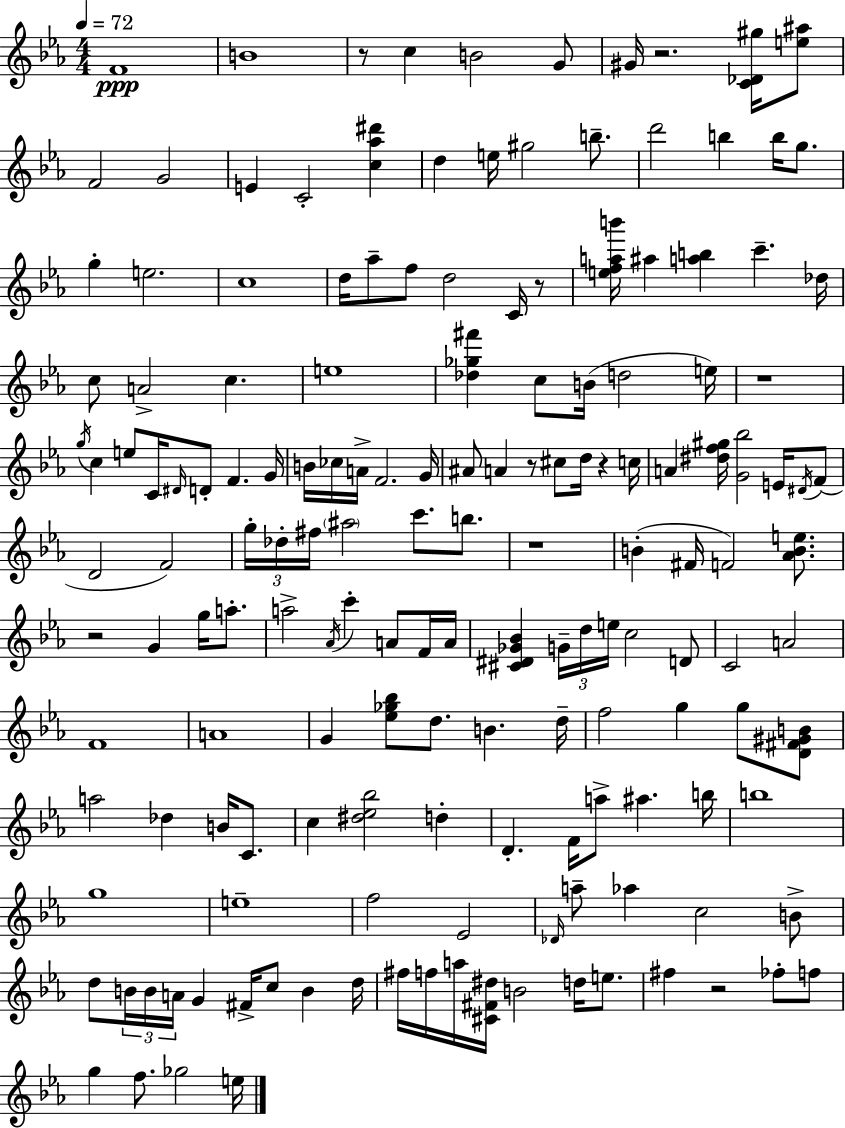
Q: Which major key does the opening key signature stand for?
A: Eb major